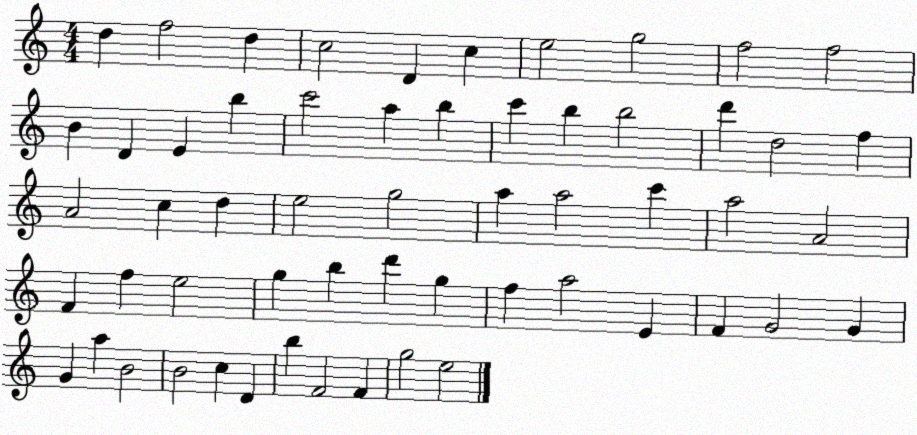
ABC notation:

X:1
T:
M:4/4
L:1/8
K:C
d2 f4 d2 | c4 D2 c2 | e4 g4 | f4 f4 |
B2 D2 E2 b2 | c'4 a2 b2 | c'2 b2 b4 | d'2 d4 f2 |
A4 c2 d2 | e4 g4 | a2 a4 c'2 | a4 A4 |
F2 f2 e4 | g2 b2 d'2 g2 | f2 a4 E2 | F2 G4 G2 |
G2 a2 B4 | B4 c2 D2 | b2 F4 F2 | g4 e4 |]